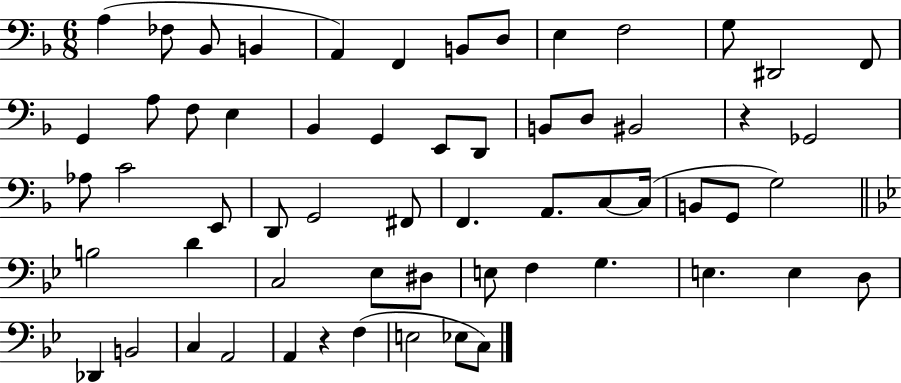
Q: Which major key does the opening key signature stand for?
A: F major